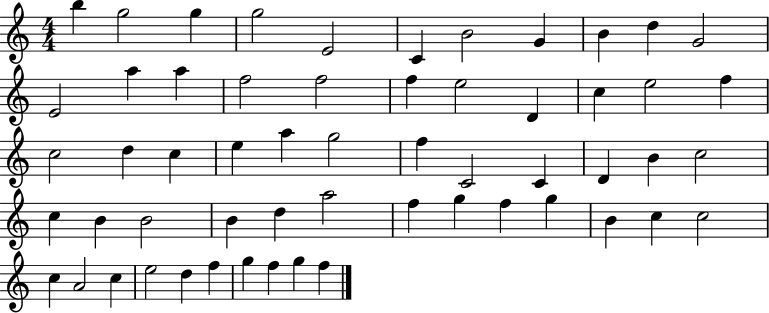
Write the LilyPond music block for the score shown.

{
  \clef treble
  \numericTimeSignature
  \time 4/4
  \key c \major
  b''4 g''2 g''4 | g''2 e'2 | c'4 b'2 g'4 | b'4 d''4 g'2 | \break e'2 a''4 a''4 | f''2 f''2 | f''4 e''2 d'4 | c''4 e''2 f''4 | \break c''2 d''4 c''4 | e''4 a''4 g''2 | f''4 c'2 c'4 | d'4 b'4 c''2 | \break c''4 b'4 b'2 | b'4 d''4 a''2 | f''4 g''4 f''4 g''4 | b'4 c''4 c''2 | \break c''4 a'2 c''4 | e''2 d''4 f''4 | g''4 f''4 g''4 f''4 | \bar "|."
}